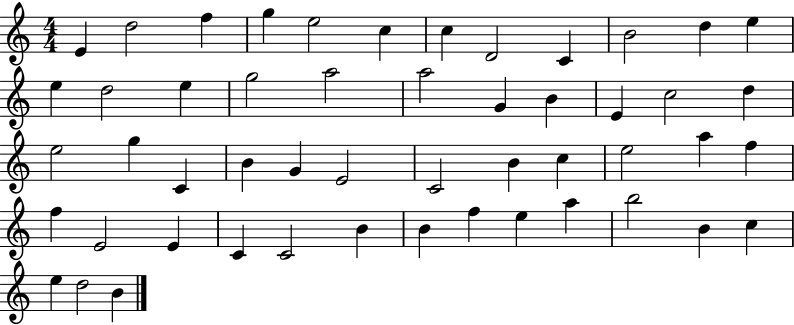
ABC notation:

X:1
T:
M:4/4
L:1/8
K:C
E2 d4 f2 | g2 e4 c2 | c2 D4 C2 | B4 d2 e2 |
e2 d4 e2 | g4 a4 | a4 G2 B2 | E2 c4 d2 |
e4 g2 C2 | B2 G2 E4 | C4 B2 c2 | e4 a2 f2 |
f2 E4 E2 | C2 C4 B2 | B2 f2 e2 a2 | b4 B2 c2 |
e2 d4 B2 |]